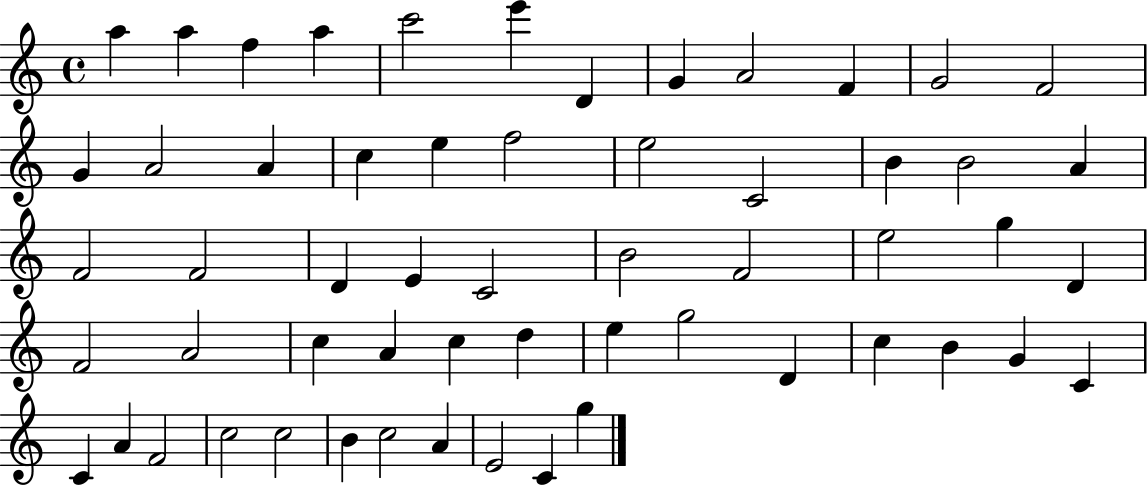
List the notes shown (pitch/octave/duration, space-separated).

A5/q A5/q F5/q A5/q C6/h E6/q D4/q G4/q A4/h F4/q G4/h F4/h G4/q A4/h A4/q C5/q E5/q F5/h E5/h C4/h B4/q B4/h A4/q F4/h F4/h D4/q E4/q C4/h B4/h F4/h E5/h G5/q D4/q F4/h A4/h C5/q A4/q C5/q D5/q E5/q G5/h D4/q C5/q B4/q G4/q C4/q C4/q A4/q F4/h C5/h C5/h B4/q C5/h A4/q E4/h C4/q G5/q